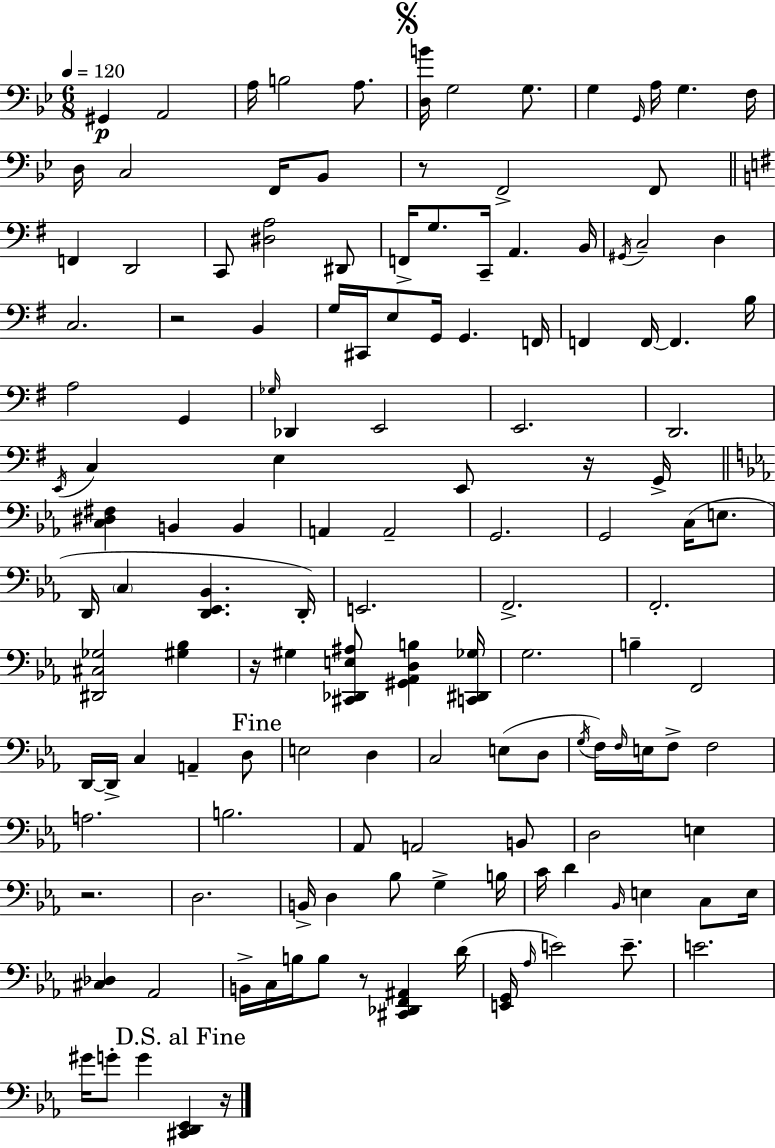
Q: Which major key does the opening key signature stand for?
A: Bb major